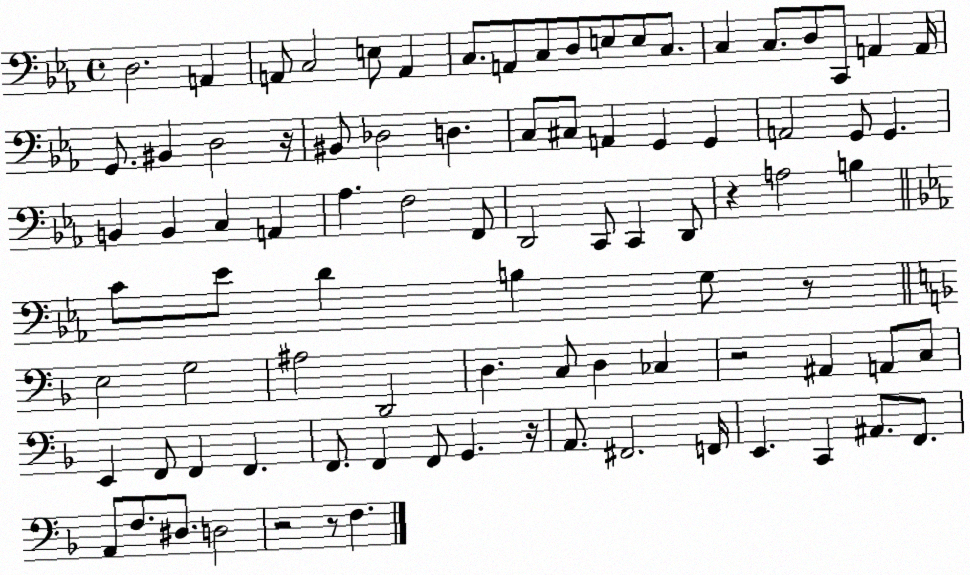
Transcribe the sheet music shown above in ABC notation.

X:1
T:
M:C
L:1/8
K:Eb clef=bass
D,6 =A,,2 | =A,, C,4 =E, =A,,2 | C,3/2 =A,, C, D, =E, =E, C,3/2 | C,2 C,3/2 D, C,, =A,,2 =A,,/2 |
G,,3/2 ^B,,2 D,4 z/2 | ^B,, _D,4 =D,3 | C, ^C, =A,,2 G,,2 G,,2 | =A,,4 G,, G,,3 |
=B,,2 =B,,2 C,2 =A,,2 | A,3 F,4 F,, | D,,4 C,, C,,2 D,, | z2 =A,4 =B,2 ||
K:Eb clef=bass
C E D2 =B,2 G, z ||
K:F clef=bass
E,4 G,4 | ^A,4 D,,4 | D,3 C, D,2 _C,2 | z4 ^A,,2 =A,, C, |
E,,2 F,, F,,2 F,,3 | F,,3/2 F,,2 F,, G,,3 z/2 | A,,3/2 ^F,,6 =F,,/2 | E,,3 C,,2 ^A,,3/2 F,,3/2 |
A,, F,3/2 ^D,3/2 =D,4 | z4 z F,3 |]